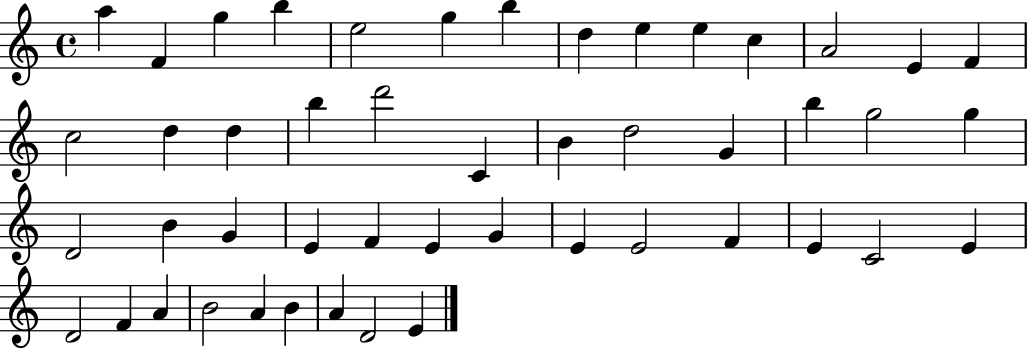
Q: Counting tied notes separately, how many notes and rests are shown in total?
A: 48